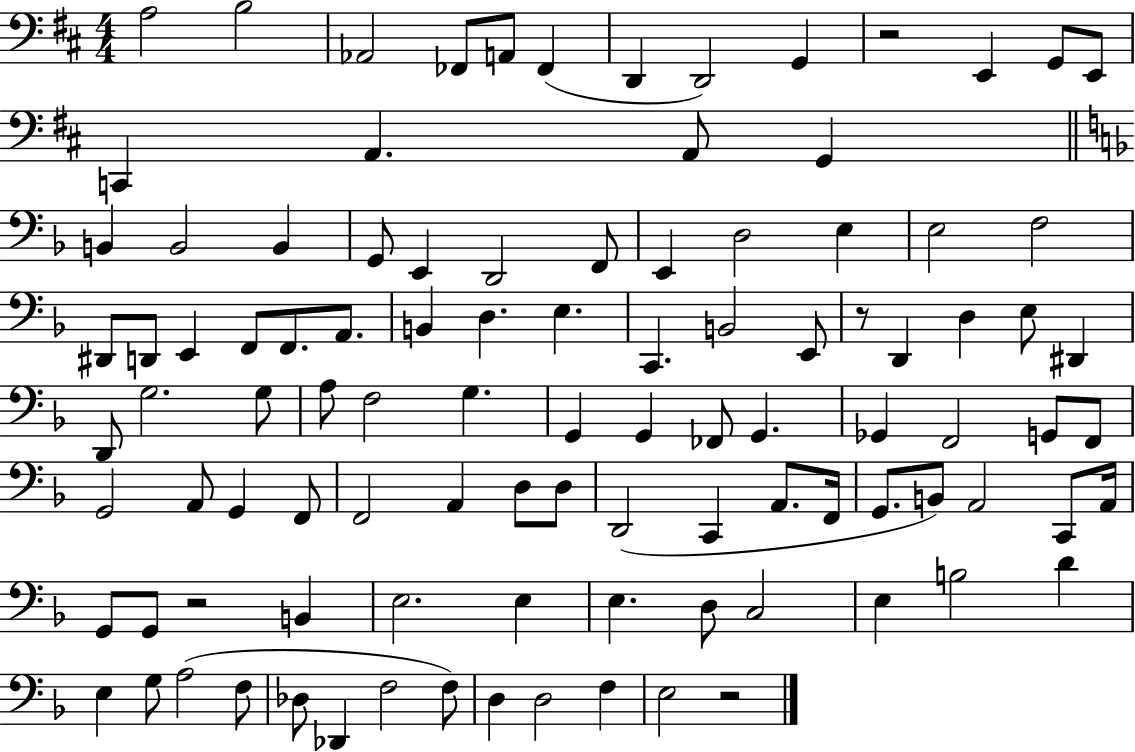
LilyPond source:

{
  \clef bass
  \numericTimeSignature
  \time 4/4
  \key d \major
  a2 b2 | aes,2 fes,8 a,8 fes,4( | d,4 d,2) g,4 | r2 e,4 g,8 e,8 | \break c,4 a,4. a,8 g,4 | \bar "||" \break \key d \minor b,4 b,2 b,4 | g,8 e,4 d,2 f,8 | e,4 d2 e4 | e2 f2 | \break dis,8 d,8 e,4 f,8 f,8. a,8. | b,4 d4. e4. | c,4. b,2 e,8 | r8 d,4 d4 e8 dis,4 | \break d,8 g2. g8 | a8 f2 g4. | g,4 g,4 fes,8 g,4. | ges,4 f,2 g,8 f,8 | \break g,2 a,8 g,4 f,8 | f,2 a,4 d8 d8 | d,2( c,4 a,8. f,16 | g,8. b,8) a,2 c,8 a,16 | \break g,8 g,8 r2 b,4 | e2. e4 | e4. d8 c2 | e4 b2 d'4 | \break e4 g8 a2( f8 | des8 des,4 f2 f8) | d4 d2 f4 | e2 r2 | \break \bar "|."
}